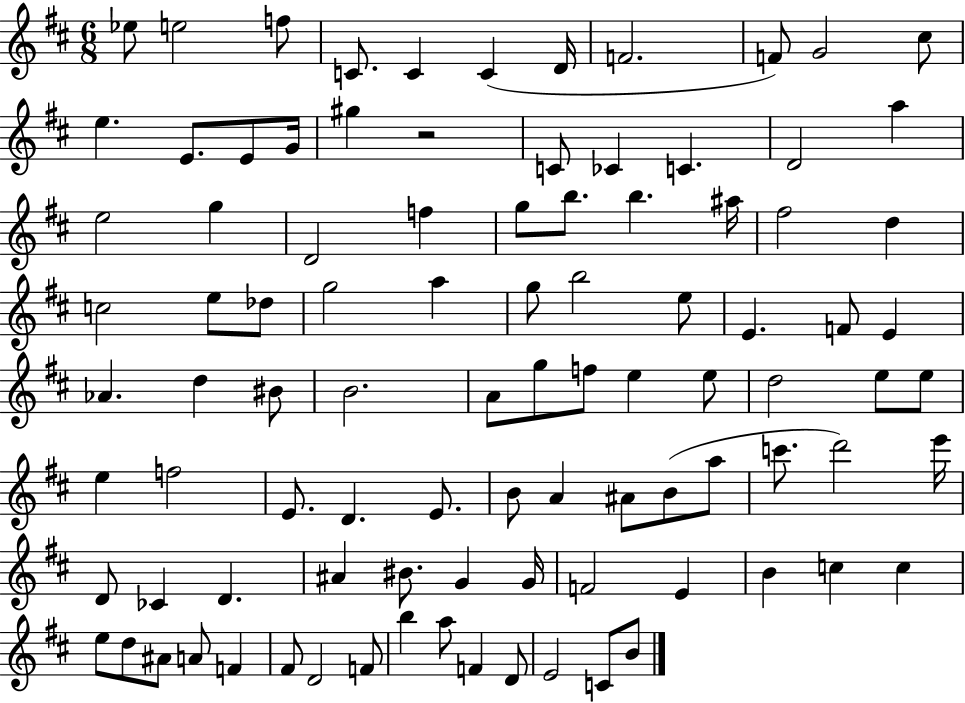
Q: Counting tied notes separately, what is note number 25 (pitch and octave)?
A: F5